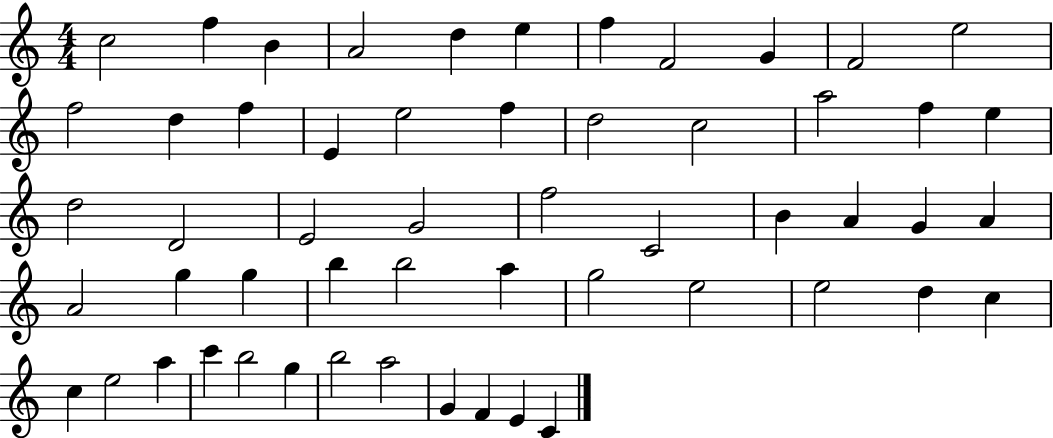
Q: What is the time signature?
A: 4/4